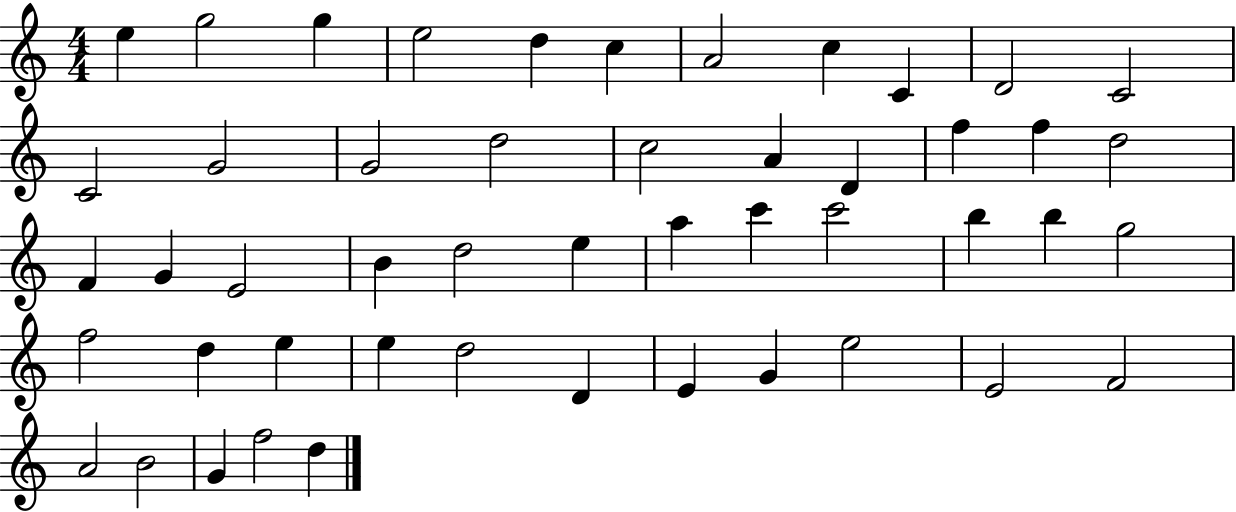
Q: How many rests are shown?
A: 0